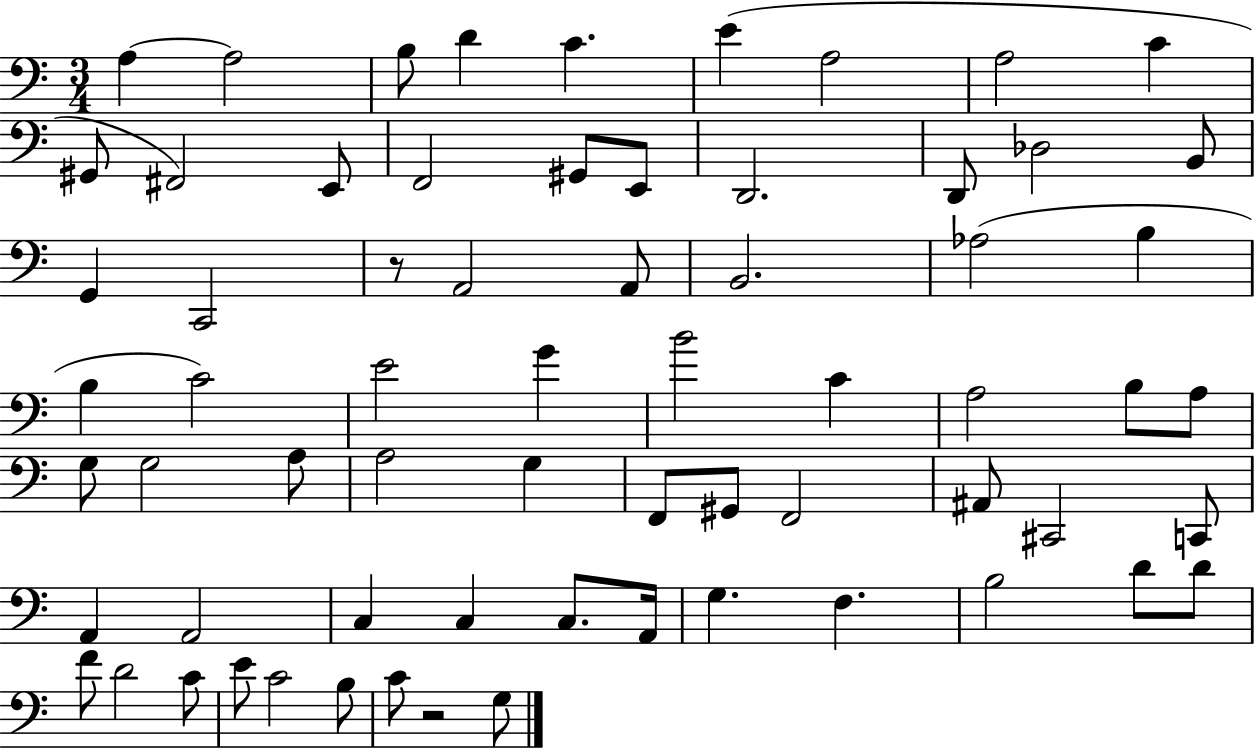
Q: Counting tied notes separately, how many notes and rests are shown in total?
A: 67